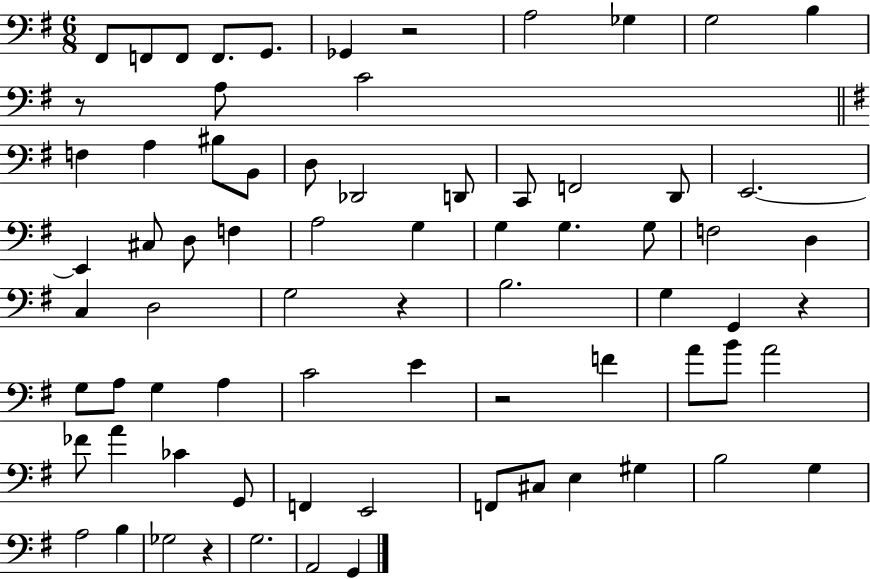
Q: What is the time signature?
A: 6/8